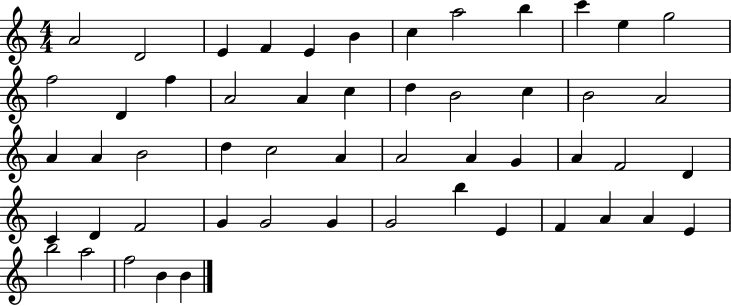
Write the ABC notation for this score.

X:1
T:
M:4/4
L:1/8
K:C
A4 D4 | E2 F2 E2 B2 | c2 a4 b2 | c'2 e2 g4 |
f4 D2 f2 | A4 A2 c2 | d2 B4 c2 | B4 A4 |
A2 A2 B4 | d2 c4 A2 | A4 A2 G2 | A2 F4 D2 |
C2 D2 F4 | G2 G4 G2 | G4 b2 E2 | F2 A2 A2 E2 |
b4 a4 | f4 B2 B2 |]